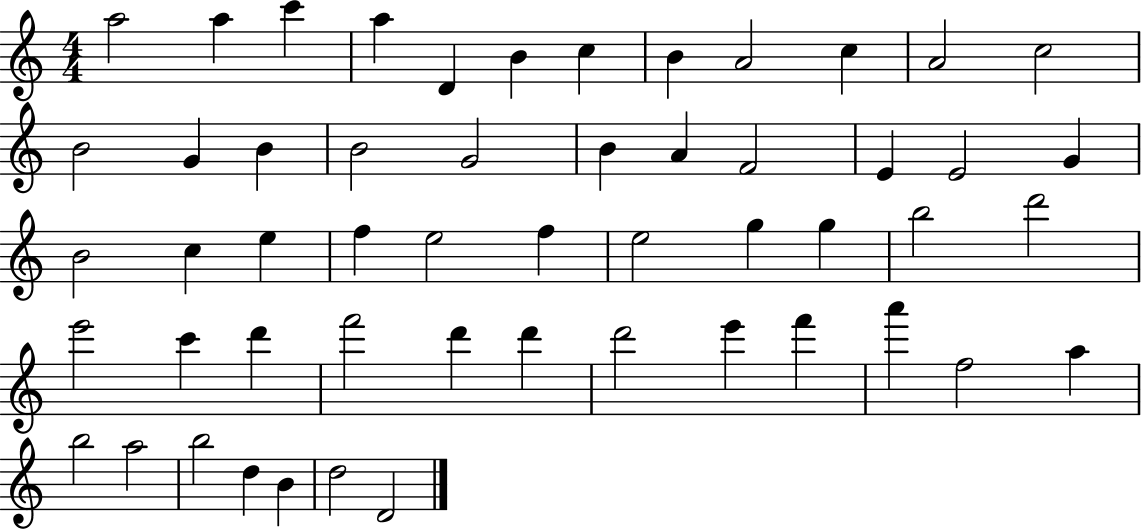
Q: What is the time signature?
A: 4/4